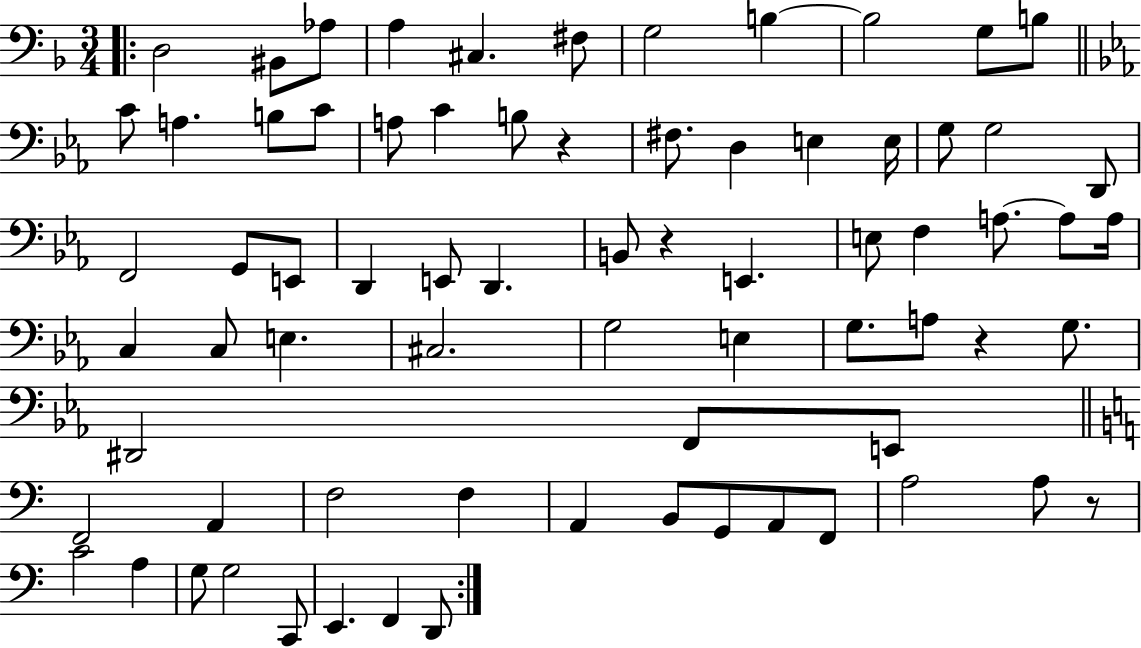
D3/h B#2/e Ab3/e A3/q C#3/q. F#3/e G3/h B3/q B3/h G3/e B3/e C4/e A3/q. B3/e C4/e A3/e C4/q B3/e R/q F#3/e. D3/q E3/q E3/s G3/e G3/h D2/e F2/h G2/e E2/e D2/q E2/e D2/q. B2/e R/q E2/q. E3/e F3/q A3/e. A3/e A3/s C3/q C3/e E3/q. C#3/h. G3/h E3/q G3/e. A3/e R/q G3/e. D#2/h F2/e E2/e F2/h A2/q F3/h F3/q A2/q B2/e G2/e A2/e F2/e A3/h A3/e R/e C4/h A3/q G3/e G3/h C2/e E2/q. F2/q D2/e